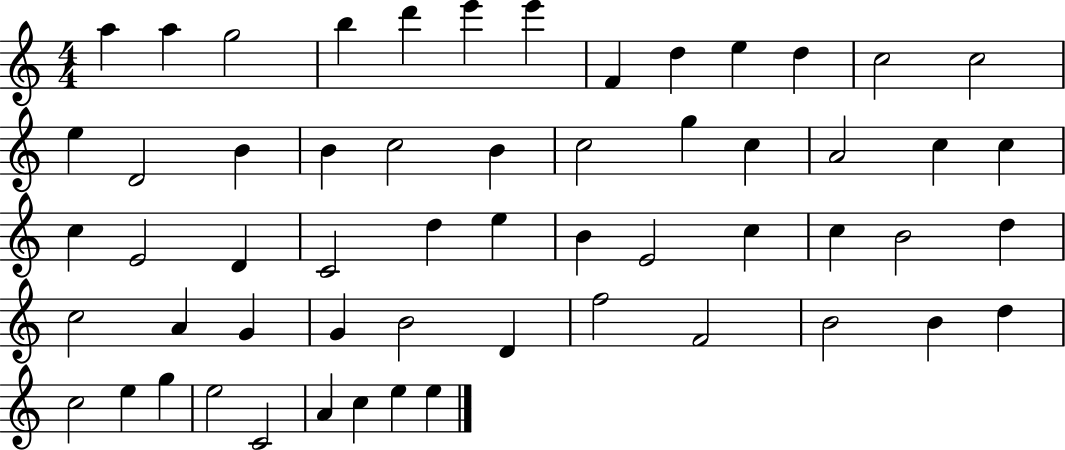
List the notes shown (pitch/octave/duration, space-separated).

A5/q A5/q G5/h B5/q D6/q E6/q E6/q F4/q D5/q E5/q D5/q C5/h C5/h E5/q D4/h B4/q B4/q C5/h B4/q C5/h G5/q C5/q A4/h C5/q C5/q C5/q E4/h D4/q C4/h D5/q E5/q B4/q E4/h C5/q C5/q B4/h D5/q C5/h A4/q G4/q G4/q B4/h D4/q F5/h F4/h B4/h B4/q D5/q C5/h E5/q G5/q E5/h C4/h A4/q C5/q E5/q E5/q